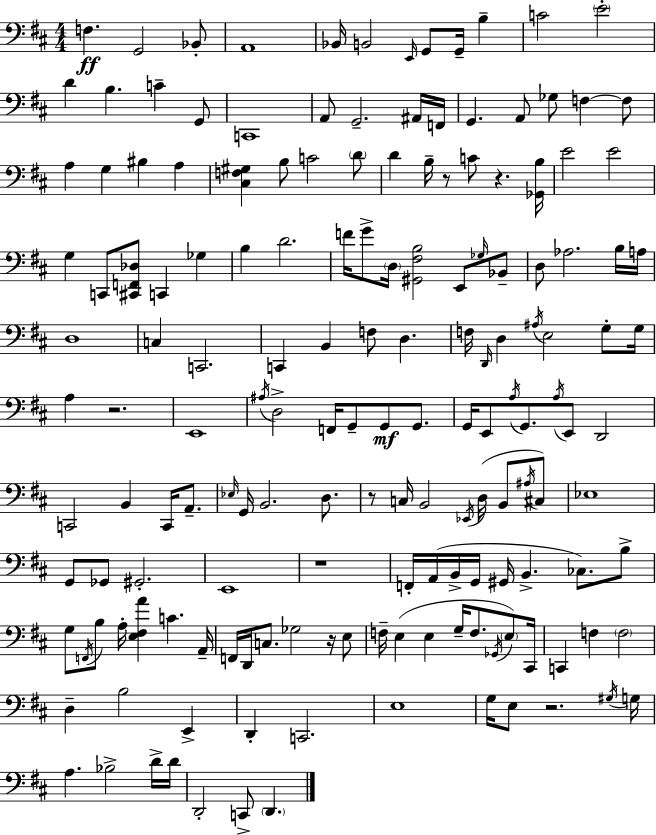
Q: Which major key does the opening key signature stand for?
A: D major